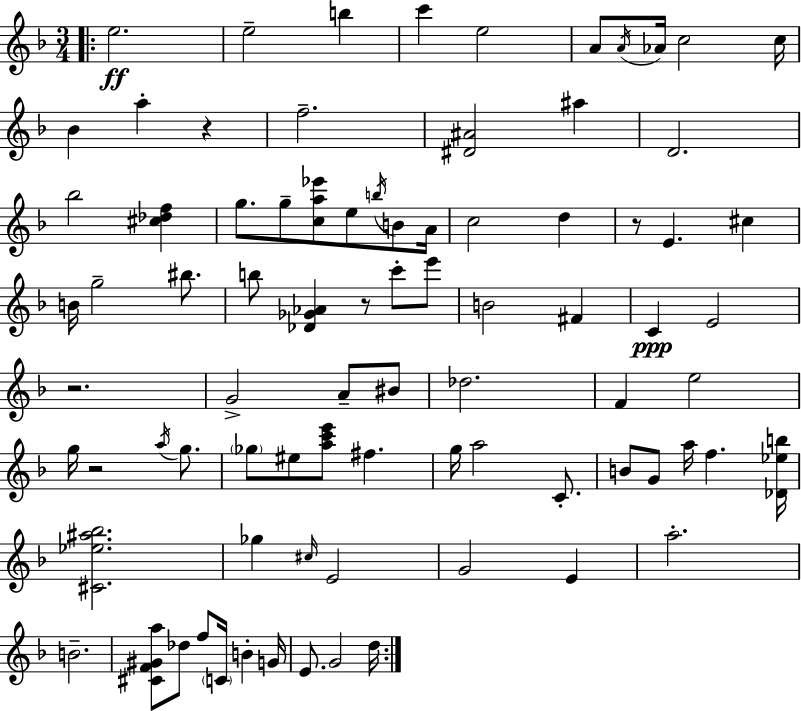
X:1
T:
M:3/4
L:1/8
K:F
|: !ff!e6 | !tenuto!e4 =b2 | c'2 e4 | A {/A/2} _A/2 c4 c/2 |
B2 .a2 z2 | !tenuto!f6 | [^D^A]4 ^a2 | D6 |
b4 [^c_df]2 | g3/2 !tenuto!g [ca_e'] =e {/=b/2} =B A/2 | c4 d2 | z E3 ^c2 |
=B/2 !tenuto!g4 ^b3/2 | =b [_D_G_A]2 z .c' e' | =B4 ^F2 | !ppp!C2 E4 |
z6 | !accent!G4 !tenuto!A ^B | _d6 | F2 e4 |
g/2 z4 {/a/2} g3/2 | _g ^e [ac'=e'] ^f3 | g/2 a4 .C3/2 | =B G a/2 f3 [_D_e=b]/2 |
[^C_e^ab]6 | _g2 {^c/2} E4 | G4 E2 | .a6 |
!tenuto!=B6 | [^CF^Ga] _d f =C/2 .=B2 =G/2 | E3/2 G4 d/2 :|